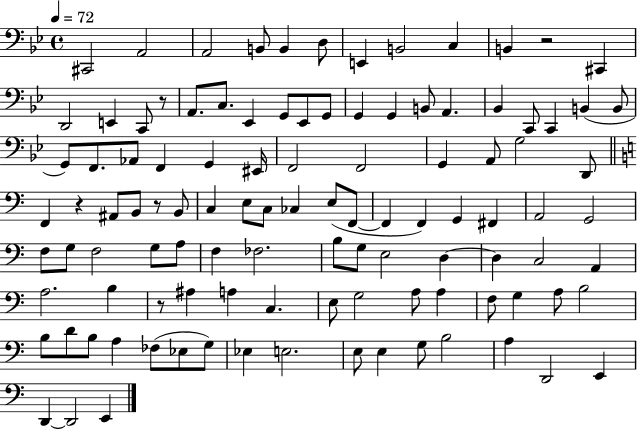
{
  \clef bass
  \time 4/4
  \defaultTimeSignature
  \key bes \major
  \tempo 4 = 72
  cis,2 a,2 | a,2 b,8 b,4 d8 | e,4 b,2 c4 | b,4 r2 cis,4 | \break d,2 e,4 c,8 r8 | a,8. c8. ees,4 g,8 ees,8 g,8 | g,4 g,4 b,8 a,4. | bes,4 c,8 c,4 b,4( b,8 | \break g,8) f,8. aes,8 f,4 g,4 eis,16 | f,2 f,2 | g,4 a,8 g2 d,8 | \bar "||" \break \key a \minor f,4 r4 ais,8 b,8 r8 b,8 | c4 e8 c8 ces4 e8( f,8~ | f,4 f,4) g,4 fis,4 | a,2 g,2 | \break f8 g8 f2 g8 a8 | f4 fes2. | b8 g8 e2 d4~ | d4 c2 a,4 | \break a2. b4 | r8 ais4 a4 c4. | e8 g2 a8 a4 | f8 g4 a8 b2 | \break b8 d'8 b8 a4 fes8( ees8 g8) | ees4 e2. | e8 e4 g8 b2 | a4 d,2 e,4 | \break d,4~ d,2 e,4 | \bar "|."
}